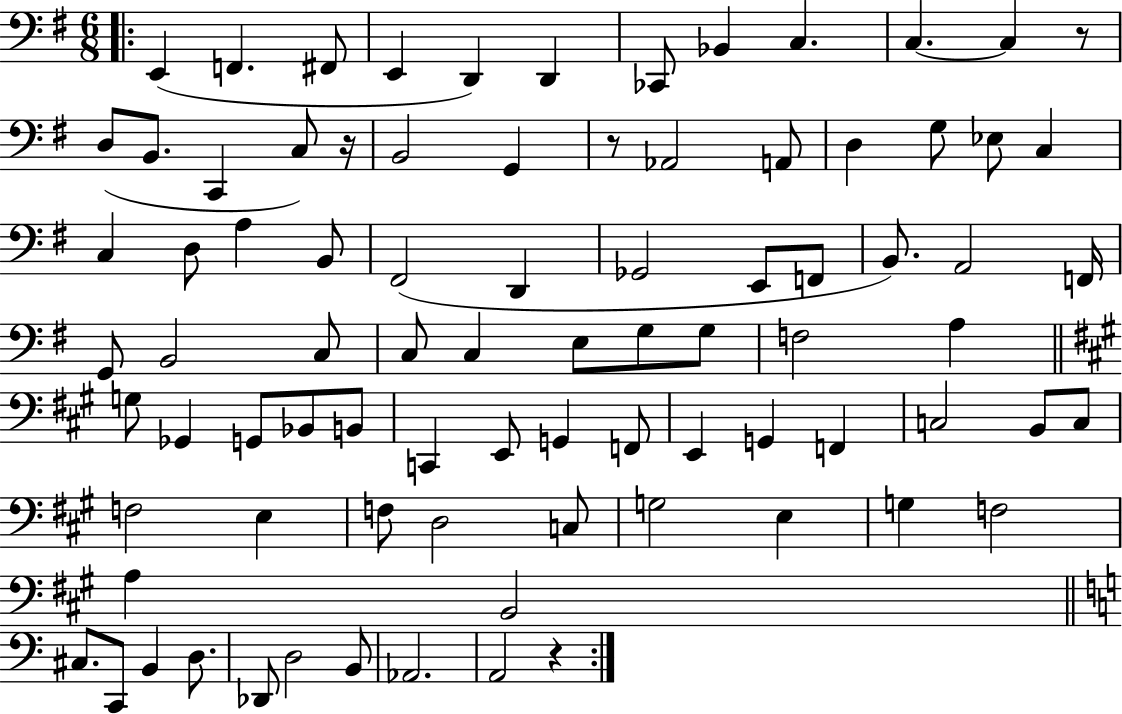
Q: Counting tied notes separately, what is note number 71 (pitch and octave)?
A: B2